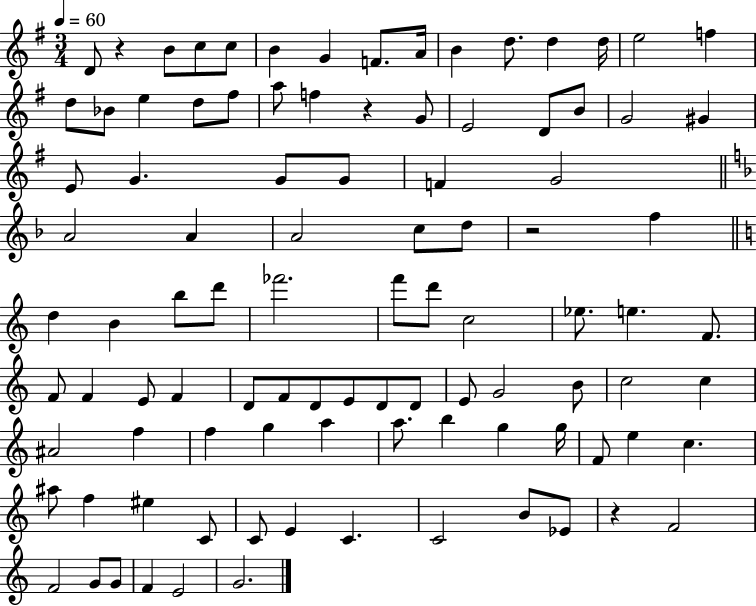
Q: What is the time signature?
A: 3/4